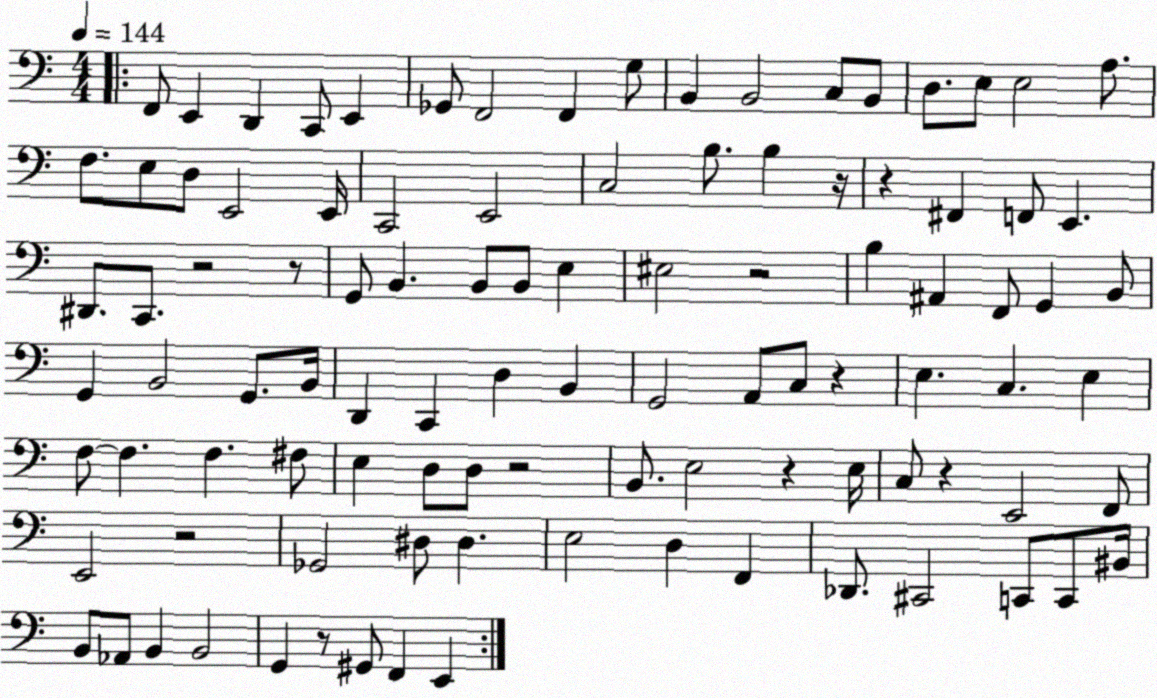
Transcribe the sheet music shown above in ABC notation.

X:1
T:
M:4/4
L:1/8
Q:1/4=144
K:C clef=bass
|: F,, E,,2 D,,2 C,, E,,2 | _G,, F,,4 F,,2 =G, | B,,2 B,,4 C, B,, | D,3/2 E, E,4 A,3/2 |
F,3/2 E, D, E,,4 E,,/2 | C,,4 E,,4 | C,4 B,3/2 B,2 z/2 | z2 ^F,,2 =F,, E,,3 |
^D,,3/2 C,,3/2 z4 z | G,, B,,3 B,, B,, E,2 | ^E,4 z4 | B,2 ^A,,2 F,, G,,2 B,, |
G,,2 B,,4 G,,3/2 B,,/2 | D,,2 C,,2 D,2 B,,2 | G,,4 A,, C, z2 | E,3 C,3 E,2 |
F,- F,3 F,3 ^F, | E,2 D, D, z4 | B,,3/2 E,4 z2 E,/2 | C, z2 E,,4 F,, |
E,,4 z4 | _G,,4 ^D, ^D,3 | E,4 D,2 F,,2 | _D,,3/2 ^C,,4 =C,, =C,, ^B,,/2 |
B,, _A,, B,,2 B,,4 | G,,2 z ^G,, F,,2 E,,2 :|